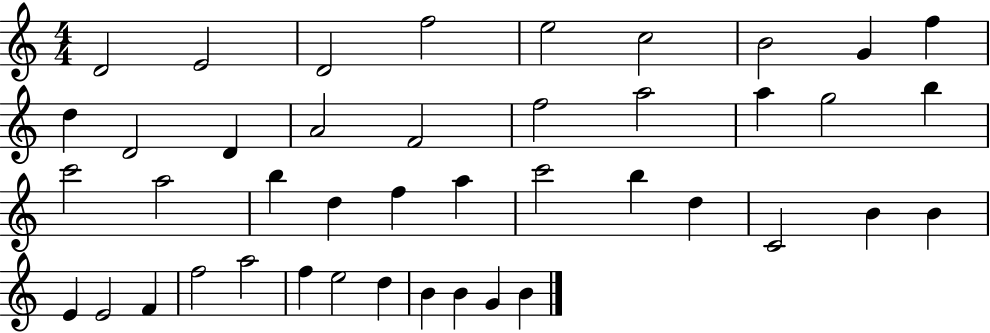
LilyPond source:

{
  \clef treble
  \numericTimeSignature
  \time 4/4
  \key c \major
  d'2 e'2 | d'2 f''2 | e''2 c''2 | b'2 g'4 f''4 | \break d''4 d'2 d'4 | a'2 f'2 | f''2 a''2 | a''4 g''2 b''4 | \break c'''2 a''2 | b''4 d''4 f''4 a''4 | c'''2 b''4 d''4 | c'2 b'4 b'4 | \break e'4 e'2 f'4 | f''2 a''2 | f''4 e''2 d''4 | b'4 b'4 g'4 b'4 | \break \bar "|."
}